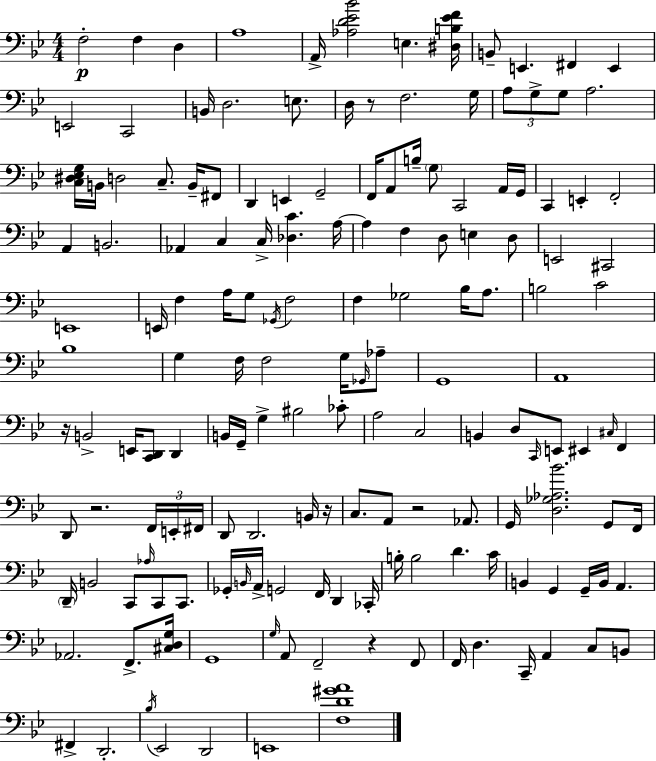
F3/h F3/q D3/q A3/w A2/s [Ab3,D4,Eb4,Bb4]/h E3/q. [D#3,B3,Eb4,F4]/s B2/e E2/q. F#2/q E2/q E2/h C2/h B2/s D3/h. E3/e. D3/s R/e F3/h. G3/s 3(A3/e G3/e G3/e) A3/h. [C3,D#3,Eb3,G3]/s B2/s D3/h C3/e. B2/s F#2/e D2/q E2/q G2/h F2/s A2/e B3/s G3/e C2/h A2/s G2/s C2/q E2/q F2/h A2/q B2/h. Ab2/q C3/q C3/s [Db3,C4]/q. A3/s A3/q F3/q D3/e E3/q D3/e E2/h C#2/h E2/w E2/s F3/q A3/s G3/e {Gb2/s} F3/h F3/q Gb3/h Bb3/s A3/e. B3/h C4/h Bb3/w G3/q F3/s F3/h G3/s {Gb2/s} Ab3/e G2/w A2/w R/s B2/h E2/s [C2,D2]/e D2/q B2/s G2/s G3/q B#3/h Cb4/e A3/h C3/h B2/q D3/e {C2/s} E2/e E#2/q {C#3/s} F2/q D2/e R/h. 3(F2/s E2/s F#2/s) D2/e D2/h. B2/s R/s C3/e. A2/e R/h Ab2/e. G2/s [D3,Gb3,Ab3,Bb4]/h. G2/e F2/s D2/s B2/h C2/e {Ab3/s} C2/e C2/e. Gb2/s {B2/s} A2/s G2/h F2/s D2/q Cb2/s B3/s B3/h D4/q. C4/s B2/q G2/q G2/s B2/s A2/q. Ab2/h. F2/e. [C#3,D3,G3]/s G2/w {G3/s} A2/e F2/h R/q F2/e F2/s D3/q. C2/s A2/q C3/e B2/e F#2/q D2/h. {Bb3/s} Eb2/h D2/h E2/w [F3,D4,G#4,A4]/w